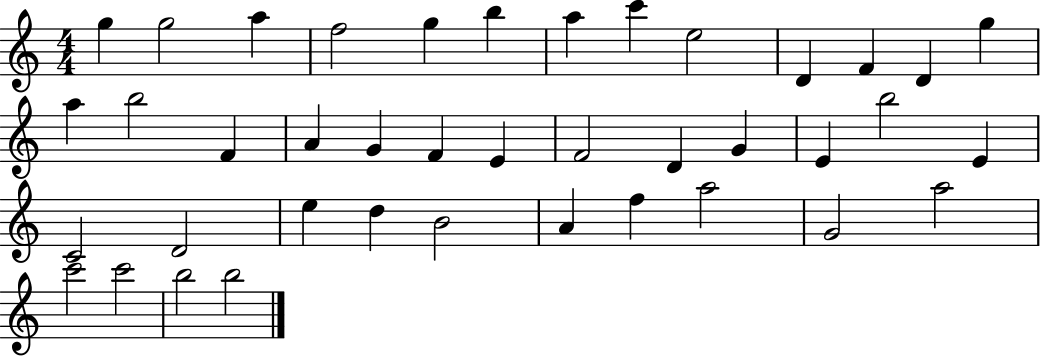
G5/q G5/h A5/q F5/h G5/q B5/q A5/q C6/q E5/h D4/q F4/q D4/q G5/q A5/q B5/h F4/q A4/q G4/q F4/q E4/q F4/h D4/q G4/q E4/q B5/h E4/q C4/h D4/h E5/q D5/q B4/h A4/q F5/q A5/h G4/h A5/h C6/h C6/h B5/h B5/h